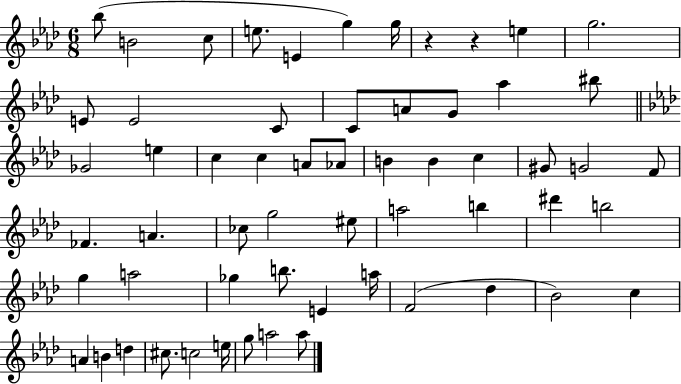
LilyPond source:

{
  \clef treble
  \numericTimeSignature
  \time 6/8
  \key aes \major
  bes''8( b'2 c''8 | e''8. e'4 g''4) g''16 | r4 r4 e''4 | g''2. | \break e'8 e'2 c'8 | c'8 a'8 g'8 aes''4 bis''8 | \bar "||" \break \key aes \major ges'2 e''4 | c''4 c''4 a'8 aes'8 | b'4 b'4 c''4 | gis'8 g'2 f'8 | \break fes'4. a'4. | ces''8 g''2 eis''8 | a''2 b''4 | dis'''4 b''2 | \break g''4 a''2 | ges''4 b''8. e'4 a''16 | f'2( des''4 | bes'2) c''4 | \break a'4 b'4 d''4 | cis''8. c''2 e''16 | g''8 a''2 a''8 | \bar "|."
}